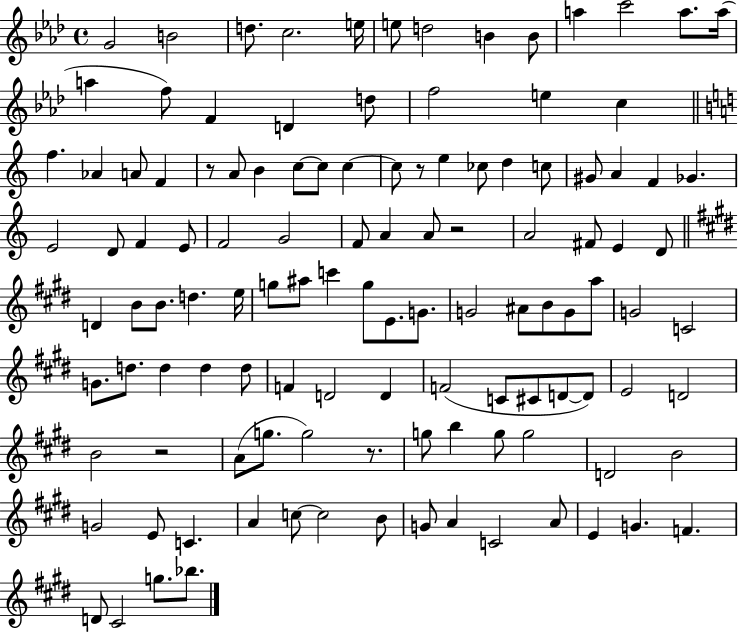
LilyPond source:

{
  \clef treble
  \time 4/4
  \defaultTimeSignature
  \key aes \major
  g'2 b'2 | d''8. c''2. e''16 | e''8 d''2 b'4 b'8 | a''4 c'''2 a''8. a''16( | \break a''4 f''8) f'4 d'4 d''8 | f''2 e''4 c''4 | \bar "||" \break \key c \major f''4. aes'4 a'8 f'4 | r8 a'8 b'4 c''8~ c''8 c''4~ | c''8 r8 e''4 ces''8 d''4 c''8 | gis'8 a'4 f'4 ges'4. | \break e'2 d'8 f'4 e'8 | f'2 g'2 | f'8 a'4 a'8 r2 | a'2 fis'8 e'4 d'8 | \break \bar "||" \break \key e \major d'4 b'8 b'8. d''4. e''16 | g''8 ais''8 c'''4 g''8 e'8. g'8. | g'2 ais'8 b'8 g'8 a''8 | g'2 c'2 | \break g'8. d''8. d''4 d''4 d''8 | f'4 d'2 d'4 | f'2( c'8 cis'8 d'8~ d'8) | e'2 d'2 | \break b'2 r2 | a'8( g''8. g''2) r8. | g''8 b''4 g''8 g''2 | d'2 b'2 | \break g'2 e'8 c'4. | a'4 c''8~ c''2 b'8 | g'8 a'4 c'2 a'8 | e'4 g'4. f'4. | \break d'8 cis'2 g''8. bes''8. | \bar "|."
}